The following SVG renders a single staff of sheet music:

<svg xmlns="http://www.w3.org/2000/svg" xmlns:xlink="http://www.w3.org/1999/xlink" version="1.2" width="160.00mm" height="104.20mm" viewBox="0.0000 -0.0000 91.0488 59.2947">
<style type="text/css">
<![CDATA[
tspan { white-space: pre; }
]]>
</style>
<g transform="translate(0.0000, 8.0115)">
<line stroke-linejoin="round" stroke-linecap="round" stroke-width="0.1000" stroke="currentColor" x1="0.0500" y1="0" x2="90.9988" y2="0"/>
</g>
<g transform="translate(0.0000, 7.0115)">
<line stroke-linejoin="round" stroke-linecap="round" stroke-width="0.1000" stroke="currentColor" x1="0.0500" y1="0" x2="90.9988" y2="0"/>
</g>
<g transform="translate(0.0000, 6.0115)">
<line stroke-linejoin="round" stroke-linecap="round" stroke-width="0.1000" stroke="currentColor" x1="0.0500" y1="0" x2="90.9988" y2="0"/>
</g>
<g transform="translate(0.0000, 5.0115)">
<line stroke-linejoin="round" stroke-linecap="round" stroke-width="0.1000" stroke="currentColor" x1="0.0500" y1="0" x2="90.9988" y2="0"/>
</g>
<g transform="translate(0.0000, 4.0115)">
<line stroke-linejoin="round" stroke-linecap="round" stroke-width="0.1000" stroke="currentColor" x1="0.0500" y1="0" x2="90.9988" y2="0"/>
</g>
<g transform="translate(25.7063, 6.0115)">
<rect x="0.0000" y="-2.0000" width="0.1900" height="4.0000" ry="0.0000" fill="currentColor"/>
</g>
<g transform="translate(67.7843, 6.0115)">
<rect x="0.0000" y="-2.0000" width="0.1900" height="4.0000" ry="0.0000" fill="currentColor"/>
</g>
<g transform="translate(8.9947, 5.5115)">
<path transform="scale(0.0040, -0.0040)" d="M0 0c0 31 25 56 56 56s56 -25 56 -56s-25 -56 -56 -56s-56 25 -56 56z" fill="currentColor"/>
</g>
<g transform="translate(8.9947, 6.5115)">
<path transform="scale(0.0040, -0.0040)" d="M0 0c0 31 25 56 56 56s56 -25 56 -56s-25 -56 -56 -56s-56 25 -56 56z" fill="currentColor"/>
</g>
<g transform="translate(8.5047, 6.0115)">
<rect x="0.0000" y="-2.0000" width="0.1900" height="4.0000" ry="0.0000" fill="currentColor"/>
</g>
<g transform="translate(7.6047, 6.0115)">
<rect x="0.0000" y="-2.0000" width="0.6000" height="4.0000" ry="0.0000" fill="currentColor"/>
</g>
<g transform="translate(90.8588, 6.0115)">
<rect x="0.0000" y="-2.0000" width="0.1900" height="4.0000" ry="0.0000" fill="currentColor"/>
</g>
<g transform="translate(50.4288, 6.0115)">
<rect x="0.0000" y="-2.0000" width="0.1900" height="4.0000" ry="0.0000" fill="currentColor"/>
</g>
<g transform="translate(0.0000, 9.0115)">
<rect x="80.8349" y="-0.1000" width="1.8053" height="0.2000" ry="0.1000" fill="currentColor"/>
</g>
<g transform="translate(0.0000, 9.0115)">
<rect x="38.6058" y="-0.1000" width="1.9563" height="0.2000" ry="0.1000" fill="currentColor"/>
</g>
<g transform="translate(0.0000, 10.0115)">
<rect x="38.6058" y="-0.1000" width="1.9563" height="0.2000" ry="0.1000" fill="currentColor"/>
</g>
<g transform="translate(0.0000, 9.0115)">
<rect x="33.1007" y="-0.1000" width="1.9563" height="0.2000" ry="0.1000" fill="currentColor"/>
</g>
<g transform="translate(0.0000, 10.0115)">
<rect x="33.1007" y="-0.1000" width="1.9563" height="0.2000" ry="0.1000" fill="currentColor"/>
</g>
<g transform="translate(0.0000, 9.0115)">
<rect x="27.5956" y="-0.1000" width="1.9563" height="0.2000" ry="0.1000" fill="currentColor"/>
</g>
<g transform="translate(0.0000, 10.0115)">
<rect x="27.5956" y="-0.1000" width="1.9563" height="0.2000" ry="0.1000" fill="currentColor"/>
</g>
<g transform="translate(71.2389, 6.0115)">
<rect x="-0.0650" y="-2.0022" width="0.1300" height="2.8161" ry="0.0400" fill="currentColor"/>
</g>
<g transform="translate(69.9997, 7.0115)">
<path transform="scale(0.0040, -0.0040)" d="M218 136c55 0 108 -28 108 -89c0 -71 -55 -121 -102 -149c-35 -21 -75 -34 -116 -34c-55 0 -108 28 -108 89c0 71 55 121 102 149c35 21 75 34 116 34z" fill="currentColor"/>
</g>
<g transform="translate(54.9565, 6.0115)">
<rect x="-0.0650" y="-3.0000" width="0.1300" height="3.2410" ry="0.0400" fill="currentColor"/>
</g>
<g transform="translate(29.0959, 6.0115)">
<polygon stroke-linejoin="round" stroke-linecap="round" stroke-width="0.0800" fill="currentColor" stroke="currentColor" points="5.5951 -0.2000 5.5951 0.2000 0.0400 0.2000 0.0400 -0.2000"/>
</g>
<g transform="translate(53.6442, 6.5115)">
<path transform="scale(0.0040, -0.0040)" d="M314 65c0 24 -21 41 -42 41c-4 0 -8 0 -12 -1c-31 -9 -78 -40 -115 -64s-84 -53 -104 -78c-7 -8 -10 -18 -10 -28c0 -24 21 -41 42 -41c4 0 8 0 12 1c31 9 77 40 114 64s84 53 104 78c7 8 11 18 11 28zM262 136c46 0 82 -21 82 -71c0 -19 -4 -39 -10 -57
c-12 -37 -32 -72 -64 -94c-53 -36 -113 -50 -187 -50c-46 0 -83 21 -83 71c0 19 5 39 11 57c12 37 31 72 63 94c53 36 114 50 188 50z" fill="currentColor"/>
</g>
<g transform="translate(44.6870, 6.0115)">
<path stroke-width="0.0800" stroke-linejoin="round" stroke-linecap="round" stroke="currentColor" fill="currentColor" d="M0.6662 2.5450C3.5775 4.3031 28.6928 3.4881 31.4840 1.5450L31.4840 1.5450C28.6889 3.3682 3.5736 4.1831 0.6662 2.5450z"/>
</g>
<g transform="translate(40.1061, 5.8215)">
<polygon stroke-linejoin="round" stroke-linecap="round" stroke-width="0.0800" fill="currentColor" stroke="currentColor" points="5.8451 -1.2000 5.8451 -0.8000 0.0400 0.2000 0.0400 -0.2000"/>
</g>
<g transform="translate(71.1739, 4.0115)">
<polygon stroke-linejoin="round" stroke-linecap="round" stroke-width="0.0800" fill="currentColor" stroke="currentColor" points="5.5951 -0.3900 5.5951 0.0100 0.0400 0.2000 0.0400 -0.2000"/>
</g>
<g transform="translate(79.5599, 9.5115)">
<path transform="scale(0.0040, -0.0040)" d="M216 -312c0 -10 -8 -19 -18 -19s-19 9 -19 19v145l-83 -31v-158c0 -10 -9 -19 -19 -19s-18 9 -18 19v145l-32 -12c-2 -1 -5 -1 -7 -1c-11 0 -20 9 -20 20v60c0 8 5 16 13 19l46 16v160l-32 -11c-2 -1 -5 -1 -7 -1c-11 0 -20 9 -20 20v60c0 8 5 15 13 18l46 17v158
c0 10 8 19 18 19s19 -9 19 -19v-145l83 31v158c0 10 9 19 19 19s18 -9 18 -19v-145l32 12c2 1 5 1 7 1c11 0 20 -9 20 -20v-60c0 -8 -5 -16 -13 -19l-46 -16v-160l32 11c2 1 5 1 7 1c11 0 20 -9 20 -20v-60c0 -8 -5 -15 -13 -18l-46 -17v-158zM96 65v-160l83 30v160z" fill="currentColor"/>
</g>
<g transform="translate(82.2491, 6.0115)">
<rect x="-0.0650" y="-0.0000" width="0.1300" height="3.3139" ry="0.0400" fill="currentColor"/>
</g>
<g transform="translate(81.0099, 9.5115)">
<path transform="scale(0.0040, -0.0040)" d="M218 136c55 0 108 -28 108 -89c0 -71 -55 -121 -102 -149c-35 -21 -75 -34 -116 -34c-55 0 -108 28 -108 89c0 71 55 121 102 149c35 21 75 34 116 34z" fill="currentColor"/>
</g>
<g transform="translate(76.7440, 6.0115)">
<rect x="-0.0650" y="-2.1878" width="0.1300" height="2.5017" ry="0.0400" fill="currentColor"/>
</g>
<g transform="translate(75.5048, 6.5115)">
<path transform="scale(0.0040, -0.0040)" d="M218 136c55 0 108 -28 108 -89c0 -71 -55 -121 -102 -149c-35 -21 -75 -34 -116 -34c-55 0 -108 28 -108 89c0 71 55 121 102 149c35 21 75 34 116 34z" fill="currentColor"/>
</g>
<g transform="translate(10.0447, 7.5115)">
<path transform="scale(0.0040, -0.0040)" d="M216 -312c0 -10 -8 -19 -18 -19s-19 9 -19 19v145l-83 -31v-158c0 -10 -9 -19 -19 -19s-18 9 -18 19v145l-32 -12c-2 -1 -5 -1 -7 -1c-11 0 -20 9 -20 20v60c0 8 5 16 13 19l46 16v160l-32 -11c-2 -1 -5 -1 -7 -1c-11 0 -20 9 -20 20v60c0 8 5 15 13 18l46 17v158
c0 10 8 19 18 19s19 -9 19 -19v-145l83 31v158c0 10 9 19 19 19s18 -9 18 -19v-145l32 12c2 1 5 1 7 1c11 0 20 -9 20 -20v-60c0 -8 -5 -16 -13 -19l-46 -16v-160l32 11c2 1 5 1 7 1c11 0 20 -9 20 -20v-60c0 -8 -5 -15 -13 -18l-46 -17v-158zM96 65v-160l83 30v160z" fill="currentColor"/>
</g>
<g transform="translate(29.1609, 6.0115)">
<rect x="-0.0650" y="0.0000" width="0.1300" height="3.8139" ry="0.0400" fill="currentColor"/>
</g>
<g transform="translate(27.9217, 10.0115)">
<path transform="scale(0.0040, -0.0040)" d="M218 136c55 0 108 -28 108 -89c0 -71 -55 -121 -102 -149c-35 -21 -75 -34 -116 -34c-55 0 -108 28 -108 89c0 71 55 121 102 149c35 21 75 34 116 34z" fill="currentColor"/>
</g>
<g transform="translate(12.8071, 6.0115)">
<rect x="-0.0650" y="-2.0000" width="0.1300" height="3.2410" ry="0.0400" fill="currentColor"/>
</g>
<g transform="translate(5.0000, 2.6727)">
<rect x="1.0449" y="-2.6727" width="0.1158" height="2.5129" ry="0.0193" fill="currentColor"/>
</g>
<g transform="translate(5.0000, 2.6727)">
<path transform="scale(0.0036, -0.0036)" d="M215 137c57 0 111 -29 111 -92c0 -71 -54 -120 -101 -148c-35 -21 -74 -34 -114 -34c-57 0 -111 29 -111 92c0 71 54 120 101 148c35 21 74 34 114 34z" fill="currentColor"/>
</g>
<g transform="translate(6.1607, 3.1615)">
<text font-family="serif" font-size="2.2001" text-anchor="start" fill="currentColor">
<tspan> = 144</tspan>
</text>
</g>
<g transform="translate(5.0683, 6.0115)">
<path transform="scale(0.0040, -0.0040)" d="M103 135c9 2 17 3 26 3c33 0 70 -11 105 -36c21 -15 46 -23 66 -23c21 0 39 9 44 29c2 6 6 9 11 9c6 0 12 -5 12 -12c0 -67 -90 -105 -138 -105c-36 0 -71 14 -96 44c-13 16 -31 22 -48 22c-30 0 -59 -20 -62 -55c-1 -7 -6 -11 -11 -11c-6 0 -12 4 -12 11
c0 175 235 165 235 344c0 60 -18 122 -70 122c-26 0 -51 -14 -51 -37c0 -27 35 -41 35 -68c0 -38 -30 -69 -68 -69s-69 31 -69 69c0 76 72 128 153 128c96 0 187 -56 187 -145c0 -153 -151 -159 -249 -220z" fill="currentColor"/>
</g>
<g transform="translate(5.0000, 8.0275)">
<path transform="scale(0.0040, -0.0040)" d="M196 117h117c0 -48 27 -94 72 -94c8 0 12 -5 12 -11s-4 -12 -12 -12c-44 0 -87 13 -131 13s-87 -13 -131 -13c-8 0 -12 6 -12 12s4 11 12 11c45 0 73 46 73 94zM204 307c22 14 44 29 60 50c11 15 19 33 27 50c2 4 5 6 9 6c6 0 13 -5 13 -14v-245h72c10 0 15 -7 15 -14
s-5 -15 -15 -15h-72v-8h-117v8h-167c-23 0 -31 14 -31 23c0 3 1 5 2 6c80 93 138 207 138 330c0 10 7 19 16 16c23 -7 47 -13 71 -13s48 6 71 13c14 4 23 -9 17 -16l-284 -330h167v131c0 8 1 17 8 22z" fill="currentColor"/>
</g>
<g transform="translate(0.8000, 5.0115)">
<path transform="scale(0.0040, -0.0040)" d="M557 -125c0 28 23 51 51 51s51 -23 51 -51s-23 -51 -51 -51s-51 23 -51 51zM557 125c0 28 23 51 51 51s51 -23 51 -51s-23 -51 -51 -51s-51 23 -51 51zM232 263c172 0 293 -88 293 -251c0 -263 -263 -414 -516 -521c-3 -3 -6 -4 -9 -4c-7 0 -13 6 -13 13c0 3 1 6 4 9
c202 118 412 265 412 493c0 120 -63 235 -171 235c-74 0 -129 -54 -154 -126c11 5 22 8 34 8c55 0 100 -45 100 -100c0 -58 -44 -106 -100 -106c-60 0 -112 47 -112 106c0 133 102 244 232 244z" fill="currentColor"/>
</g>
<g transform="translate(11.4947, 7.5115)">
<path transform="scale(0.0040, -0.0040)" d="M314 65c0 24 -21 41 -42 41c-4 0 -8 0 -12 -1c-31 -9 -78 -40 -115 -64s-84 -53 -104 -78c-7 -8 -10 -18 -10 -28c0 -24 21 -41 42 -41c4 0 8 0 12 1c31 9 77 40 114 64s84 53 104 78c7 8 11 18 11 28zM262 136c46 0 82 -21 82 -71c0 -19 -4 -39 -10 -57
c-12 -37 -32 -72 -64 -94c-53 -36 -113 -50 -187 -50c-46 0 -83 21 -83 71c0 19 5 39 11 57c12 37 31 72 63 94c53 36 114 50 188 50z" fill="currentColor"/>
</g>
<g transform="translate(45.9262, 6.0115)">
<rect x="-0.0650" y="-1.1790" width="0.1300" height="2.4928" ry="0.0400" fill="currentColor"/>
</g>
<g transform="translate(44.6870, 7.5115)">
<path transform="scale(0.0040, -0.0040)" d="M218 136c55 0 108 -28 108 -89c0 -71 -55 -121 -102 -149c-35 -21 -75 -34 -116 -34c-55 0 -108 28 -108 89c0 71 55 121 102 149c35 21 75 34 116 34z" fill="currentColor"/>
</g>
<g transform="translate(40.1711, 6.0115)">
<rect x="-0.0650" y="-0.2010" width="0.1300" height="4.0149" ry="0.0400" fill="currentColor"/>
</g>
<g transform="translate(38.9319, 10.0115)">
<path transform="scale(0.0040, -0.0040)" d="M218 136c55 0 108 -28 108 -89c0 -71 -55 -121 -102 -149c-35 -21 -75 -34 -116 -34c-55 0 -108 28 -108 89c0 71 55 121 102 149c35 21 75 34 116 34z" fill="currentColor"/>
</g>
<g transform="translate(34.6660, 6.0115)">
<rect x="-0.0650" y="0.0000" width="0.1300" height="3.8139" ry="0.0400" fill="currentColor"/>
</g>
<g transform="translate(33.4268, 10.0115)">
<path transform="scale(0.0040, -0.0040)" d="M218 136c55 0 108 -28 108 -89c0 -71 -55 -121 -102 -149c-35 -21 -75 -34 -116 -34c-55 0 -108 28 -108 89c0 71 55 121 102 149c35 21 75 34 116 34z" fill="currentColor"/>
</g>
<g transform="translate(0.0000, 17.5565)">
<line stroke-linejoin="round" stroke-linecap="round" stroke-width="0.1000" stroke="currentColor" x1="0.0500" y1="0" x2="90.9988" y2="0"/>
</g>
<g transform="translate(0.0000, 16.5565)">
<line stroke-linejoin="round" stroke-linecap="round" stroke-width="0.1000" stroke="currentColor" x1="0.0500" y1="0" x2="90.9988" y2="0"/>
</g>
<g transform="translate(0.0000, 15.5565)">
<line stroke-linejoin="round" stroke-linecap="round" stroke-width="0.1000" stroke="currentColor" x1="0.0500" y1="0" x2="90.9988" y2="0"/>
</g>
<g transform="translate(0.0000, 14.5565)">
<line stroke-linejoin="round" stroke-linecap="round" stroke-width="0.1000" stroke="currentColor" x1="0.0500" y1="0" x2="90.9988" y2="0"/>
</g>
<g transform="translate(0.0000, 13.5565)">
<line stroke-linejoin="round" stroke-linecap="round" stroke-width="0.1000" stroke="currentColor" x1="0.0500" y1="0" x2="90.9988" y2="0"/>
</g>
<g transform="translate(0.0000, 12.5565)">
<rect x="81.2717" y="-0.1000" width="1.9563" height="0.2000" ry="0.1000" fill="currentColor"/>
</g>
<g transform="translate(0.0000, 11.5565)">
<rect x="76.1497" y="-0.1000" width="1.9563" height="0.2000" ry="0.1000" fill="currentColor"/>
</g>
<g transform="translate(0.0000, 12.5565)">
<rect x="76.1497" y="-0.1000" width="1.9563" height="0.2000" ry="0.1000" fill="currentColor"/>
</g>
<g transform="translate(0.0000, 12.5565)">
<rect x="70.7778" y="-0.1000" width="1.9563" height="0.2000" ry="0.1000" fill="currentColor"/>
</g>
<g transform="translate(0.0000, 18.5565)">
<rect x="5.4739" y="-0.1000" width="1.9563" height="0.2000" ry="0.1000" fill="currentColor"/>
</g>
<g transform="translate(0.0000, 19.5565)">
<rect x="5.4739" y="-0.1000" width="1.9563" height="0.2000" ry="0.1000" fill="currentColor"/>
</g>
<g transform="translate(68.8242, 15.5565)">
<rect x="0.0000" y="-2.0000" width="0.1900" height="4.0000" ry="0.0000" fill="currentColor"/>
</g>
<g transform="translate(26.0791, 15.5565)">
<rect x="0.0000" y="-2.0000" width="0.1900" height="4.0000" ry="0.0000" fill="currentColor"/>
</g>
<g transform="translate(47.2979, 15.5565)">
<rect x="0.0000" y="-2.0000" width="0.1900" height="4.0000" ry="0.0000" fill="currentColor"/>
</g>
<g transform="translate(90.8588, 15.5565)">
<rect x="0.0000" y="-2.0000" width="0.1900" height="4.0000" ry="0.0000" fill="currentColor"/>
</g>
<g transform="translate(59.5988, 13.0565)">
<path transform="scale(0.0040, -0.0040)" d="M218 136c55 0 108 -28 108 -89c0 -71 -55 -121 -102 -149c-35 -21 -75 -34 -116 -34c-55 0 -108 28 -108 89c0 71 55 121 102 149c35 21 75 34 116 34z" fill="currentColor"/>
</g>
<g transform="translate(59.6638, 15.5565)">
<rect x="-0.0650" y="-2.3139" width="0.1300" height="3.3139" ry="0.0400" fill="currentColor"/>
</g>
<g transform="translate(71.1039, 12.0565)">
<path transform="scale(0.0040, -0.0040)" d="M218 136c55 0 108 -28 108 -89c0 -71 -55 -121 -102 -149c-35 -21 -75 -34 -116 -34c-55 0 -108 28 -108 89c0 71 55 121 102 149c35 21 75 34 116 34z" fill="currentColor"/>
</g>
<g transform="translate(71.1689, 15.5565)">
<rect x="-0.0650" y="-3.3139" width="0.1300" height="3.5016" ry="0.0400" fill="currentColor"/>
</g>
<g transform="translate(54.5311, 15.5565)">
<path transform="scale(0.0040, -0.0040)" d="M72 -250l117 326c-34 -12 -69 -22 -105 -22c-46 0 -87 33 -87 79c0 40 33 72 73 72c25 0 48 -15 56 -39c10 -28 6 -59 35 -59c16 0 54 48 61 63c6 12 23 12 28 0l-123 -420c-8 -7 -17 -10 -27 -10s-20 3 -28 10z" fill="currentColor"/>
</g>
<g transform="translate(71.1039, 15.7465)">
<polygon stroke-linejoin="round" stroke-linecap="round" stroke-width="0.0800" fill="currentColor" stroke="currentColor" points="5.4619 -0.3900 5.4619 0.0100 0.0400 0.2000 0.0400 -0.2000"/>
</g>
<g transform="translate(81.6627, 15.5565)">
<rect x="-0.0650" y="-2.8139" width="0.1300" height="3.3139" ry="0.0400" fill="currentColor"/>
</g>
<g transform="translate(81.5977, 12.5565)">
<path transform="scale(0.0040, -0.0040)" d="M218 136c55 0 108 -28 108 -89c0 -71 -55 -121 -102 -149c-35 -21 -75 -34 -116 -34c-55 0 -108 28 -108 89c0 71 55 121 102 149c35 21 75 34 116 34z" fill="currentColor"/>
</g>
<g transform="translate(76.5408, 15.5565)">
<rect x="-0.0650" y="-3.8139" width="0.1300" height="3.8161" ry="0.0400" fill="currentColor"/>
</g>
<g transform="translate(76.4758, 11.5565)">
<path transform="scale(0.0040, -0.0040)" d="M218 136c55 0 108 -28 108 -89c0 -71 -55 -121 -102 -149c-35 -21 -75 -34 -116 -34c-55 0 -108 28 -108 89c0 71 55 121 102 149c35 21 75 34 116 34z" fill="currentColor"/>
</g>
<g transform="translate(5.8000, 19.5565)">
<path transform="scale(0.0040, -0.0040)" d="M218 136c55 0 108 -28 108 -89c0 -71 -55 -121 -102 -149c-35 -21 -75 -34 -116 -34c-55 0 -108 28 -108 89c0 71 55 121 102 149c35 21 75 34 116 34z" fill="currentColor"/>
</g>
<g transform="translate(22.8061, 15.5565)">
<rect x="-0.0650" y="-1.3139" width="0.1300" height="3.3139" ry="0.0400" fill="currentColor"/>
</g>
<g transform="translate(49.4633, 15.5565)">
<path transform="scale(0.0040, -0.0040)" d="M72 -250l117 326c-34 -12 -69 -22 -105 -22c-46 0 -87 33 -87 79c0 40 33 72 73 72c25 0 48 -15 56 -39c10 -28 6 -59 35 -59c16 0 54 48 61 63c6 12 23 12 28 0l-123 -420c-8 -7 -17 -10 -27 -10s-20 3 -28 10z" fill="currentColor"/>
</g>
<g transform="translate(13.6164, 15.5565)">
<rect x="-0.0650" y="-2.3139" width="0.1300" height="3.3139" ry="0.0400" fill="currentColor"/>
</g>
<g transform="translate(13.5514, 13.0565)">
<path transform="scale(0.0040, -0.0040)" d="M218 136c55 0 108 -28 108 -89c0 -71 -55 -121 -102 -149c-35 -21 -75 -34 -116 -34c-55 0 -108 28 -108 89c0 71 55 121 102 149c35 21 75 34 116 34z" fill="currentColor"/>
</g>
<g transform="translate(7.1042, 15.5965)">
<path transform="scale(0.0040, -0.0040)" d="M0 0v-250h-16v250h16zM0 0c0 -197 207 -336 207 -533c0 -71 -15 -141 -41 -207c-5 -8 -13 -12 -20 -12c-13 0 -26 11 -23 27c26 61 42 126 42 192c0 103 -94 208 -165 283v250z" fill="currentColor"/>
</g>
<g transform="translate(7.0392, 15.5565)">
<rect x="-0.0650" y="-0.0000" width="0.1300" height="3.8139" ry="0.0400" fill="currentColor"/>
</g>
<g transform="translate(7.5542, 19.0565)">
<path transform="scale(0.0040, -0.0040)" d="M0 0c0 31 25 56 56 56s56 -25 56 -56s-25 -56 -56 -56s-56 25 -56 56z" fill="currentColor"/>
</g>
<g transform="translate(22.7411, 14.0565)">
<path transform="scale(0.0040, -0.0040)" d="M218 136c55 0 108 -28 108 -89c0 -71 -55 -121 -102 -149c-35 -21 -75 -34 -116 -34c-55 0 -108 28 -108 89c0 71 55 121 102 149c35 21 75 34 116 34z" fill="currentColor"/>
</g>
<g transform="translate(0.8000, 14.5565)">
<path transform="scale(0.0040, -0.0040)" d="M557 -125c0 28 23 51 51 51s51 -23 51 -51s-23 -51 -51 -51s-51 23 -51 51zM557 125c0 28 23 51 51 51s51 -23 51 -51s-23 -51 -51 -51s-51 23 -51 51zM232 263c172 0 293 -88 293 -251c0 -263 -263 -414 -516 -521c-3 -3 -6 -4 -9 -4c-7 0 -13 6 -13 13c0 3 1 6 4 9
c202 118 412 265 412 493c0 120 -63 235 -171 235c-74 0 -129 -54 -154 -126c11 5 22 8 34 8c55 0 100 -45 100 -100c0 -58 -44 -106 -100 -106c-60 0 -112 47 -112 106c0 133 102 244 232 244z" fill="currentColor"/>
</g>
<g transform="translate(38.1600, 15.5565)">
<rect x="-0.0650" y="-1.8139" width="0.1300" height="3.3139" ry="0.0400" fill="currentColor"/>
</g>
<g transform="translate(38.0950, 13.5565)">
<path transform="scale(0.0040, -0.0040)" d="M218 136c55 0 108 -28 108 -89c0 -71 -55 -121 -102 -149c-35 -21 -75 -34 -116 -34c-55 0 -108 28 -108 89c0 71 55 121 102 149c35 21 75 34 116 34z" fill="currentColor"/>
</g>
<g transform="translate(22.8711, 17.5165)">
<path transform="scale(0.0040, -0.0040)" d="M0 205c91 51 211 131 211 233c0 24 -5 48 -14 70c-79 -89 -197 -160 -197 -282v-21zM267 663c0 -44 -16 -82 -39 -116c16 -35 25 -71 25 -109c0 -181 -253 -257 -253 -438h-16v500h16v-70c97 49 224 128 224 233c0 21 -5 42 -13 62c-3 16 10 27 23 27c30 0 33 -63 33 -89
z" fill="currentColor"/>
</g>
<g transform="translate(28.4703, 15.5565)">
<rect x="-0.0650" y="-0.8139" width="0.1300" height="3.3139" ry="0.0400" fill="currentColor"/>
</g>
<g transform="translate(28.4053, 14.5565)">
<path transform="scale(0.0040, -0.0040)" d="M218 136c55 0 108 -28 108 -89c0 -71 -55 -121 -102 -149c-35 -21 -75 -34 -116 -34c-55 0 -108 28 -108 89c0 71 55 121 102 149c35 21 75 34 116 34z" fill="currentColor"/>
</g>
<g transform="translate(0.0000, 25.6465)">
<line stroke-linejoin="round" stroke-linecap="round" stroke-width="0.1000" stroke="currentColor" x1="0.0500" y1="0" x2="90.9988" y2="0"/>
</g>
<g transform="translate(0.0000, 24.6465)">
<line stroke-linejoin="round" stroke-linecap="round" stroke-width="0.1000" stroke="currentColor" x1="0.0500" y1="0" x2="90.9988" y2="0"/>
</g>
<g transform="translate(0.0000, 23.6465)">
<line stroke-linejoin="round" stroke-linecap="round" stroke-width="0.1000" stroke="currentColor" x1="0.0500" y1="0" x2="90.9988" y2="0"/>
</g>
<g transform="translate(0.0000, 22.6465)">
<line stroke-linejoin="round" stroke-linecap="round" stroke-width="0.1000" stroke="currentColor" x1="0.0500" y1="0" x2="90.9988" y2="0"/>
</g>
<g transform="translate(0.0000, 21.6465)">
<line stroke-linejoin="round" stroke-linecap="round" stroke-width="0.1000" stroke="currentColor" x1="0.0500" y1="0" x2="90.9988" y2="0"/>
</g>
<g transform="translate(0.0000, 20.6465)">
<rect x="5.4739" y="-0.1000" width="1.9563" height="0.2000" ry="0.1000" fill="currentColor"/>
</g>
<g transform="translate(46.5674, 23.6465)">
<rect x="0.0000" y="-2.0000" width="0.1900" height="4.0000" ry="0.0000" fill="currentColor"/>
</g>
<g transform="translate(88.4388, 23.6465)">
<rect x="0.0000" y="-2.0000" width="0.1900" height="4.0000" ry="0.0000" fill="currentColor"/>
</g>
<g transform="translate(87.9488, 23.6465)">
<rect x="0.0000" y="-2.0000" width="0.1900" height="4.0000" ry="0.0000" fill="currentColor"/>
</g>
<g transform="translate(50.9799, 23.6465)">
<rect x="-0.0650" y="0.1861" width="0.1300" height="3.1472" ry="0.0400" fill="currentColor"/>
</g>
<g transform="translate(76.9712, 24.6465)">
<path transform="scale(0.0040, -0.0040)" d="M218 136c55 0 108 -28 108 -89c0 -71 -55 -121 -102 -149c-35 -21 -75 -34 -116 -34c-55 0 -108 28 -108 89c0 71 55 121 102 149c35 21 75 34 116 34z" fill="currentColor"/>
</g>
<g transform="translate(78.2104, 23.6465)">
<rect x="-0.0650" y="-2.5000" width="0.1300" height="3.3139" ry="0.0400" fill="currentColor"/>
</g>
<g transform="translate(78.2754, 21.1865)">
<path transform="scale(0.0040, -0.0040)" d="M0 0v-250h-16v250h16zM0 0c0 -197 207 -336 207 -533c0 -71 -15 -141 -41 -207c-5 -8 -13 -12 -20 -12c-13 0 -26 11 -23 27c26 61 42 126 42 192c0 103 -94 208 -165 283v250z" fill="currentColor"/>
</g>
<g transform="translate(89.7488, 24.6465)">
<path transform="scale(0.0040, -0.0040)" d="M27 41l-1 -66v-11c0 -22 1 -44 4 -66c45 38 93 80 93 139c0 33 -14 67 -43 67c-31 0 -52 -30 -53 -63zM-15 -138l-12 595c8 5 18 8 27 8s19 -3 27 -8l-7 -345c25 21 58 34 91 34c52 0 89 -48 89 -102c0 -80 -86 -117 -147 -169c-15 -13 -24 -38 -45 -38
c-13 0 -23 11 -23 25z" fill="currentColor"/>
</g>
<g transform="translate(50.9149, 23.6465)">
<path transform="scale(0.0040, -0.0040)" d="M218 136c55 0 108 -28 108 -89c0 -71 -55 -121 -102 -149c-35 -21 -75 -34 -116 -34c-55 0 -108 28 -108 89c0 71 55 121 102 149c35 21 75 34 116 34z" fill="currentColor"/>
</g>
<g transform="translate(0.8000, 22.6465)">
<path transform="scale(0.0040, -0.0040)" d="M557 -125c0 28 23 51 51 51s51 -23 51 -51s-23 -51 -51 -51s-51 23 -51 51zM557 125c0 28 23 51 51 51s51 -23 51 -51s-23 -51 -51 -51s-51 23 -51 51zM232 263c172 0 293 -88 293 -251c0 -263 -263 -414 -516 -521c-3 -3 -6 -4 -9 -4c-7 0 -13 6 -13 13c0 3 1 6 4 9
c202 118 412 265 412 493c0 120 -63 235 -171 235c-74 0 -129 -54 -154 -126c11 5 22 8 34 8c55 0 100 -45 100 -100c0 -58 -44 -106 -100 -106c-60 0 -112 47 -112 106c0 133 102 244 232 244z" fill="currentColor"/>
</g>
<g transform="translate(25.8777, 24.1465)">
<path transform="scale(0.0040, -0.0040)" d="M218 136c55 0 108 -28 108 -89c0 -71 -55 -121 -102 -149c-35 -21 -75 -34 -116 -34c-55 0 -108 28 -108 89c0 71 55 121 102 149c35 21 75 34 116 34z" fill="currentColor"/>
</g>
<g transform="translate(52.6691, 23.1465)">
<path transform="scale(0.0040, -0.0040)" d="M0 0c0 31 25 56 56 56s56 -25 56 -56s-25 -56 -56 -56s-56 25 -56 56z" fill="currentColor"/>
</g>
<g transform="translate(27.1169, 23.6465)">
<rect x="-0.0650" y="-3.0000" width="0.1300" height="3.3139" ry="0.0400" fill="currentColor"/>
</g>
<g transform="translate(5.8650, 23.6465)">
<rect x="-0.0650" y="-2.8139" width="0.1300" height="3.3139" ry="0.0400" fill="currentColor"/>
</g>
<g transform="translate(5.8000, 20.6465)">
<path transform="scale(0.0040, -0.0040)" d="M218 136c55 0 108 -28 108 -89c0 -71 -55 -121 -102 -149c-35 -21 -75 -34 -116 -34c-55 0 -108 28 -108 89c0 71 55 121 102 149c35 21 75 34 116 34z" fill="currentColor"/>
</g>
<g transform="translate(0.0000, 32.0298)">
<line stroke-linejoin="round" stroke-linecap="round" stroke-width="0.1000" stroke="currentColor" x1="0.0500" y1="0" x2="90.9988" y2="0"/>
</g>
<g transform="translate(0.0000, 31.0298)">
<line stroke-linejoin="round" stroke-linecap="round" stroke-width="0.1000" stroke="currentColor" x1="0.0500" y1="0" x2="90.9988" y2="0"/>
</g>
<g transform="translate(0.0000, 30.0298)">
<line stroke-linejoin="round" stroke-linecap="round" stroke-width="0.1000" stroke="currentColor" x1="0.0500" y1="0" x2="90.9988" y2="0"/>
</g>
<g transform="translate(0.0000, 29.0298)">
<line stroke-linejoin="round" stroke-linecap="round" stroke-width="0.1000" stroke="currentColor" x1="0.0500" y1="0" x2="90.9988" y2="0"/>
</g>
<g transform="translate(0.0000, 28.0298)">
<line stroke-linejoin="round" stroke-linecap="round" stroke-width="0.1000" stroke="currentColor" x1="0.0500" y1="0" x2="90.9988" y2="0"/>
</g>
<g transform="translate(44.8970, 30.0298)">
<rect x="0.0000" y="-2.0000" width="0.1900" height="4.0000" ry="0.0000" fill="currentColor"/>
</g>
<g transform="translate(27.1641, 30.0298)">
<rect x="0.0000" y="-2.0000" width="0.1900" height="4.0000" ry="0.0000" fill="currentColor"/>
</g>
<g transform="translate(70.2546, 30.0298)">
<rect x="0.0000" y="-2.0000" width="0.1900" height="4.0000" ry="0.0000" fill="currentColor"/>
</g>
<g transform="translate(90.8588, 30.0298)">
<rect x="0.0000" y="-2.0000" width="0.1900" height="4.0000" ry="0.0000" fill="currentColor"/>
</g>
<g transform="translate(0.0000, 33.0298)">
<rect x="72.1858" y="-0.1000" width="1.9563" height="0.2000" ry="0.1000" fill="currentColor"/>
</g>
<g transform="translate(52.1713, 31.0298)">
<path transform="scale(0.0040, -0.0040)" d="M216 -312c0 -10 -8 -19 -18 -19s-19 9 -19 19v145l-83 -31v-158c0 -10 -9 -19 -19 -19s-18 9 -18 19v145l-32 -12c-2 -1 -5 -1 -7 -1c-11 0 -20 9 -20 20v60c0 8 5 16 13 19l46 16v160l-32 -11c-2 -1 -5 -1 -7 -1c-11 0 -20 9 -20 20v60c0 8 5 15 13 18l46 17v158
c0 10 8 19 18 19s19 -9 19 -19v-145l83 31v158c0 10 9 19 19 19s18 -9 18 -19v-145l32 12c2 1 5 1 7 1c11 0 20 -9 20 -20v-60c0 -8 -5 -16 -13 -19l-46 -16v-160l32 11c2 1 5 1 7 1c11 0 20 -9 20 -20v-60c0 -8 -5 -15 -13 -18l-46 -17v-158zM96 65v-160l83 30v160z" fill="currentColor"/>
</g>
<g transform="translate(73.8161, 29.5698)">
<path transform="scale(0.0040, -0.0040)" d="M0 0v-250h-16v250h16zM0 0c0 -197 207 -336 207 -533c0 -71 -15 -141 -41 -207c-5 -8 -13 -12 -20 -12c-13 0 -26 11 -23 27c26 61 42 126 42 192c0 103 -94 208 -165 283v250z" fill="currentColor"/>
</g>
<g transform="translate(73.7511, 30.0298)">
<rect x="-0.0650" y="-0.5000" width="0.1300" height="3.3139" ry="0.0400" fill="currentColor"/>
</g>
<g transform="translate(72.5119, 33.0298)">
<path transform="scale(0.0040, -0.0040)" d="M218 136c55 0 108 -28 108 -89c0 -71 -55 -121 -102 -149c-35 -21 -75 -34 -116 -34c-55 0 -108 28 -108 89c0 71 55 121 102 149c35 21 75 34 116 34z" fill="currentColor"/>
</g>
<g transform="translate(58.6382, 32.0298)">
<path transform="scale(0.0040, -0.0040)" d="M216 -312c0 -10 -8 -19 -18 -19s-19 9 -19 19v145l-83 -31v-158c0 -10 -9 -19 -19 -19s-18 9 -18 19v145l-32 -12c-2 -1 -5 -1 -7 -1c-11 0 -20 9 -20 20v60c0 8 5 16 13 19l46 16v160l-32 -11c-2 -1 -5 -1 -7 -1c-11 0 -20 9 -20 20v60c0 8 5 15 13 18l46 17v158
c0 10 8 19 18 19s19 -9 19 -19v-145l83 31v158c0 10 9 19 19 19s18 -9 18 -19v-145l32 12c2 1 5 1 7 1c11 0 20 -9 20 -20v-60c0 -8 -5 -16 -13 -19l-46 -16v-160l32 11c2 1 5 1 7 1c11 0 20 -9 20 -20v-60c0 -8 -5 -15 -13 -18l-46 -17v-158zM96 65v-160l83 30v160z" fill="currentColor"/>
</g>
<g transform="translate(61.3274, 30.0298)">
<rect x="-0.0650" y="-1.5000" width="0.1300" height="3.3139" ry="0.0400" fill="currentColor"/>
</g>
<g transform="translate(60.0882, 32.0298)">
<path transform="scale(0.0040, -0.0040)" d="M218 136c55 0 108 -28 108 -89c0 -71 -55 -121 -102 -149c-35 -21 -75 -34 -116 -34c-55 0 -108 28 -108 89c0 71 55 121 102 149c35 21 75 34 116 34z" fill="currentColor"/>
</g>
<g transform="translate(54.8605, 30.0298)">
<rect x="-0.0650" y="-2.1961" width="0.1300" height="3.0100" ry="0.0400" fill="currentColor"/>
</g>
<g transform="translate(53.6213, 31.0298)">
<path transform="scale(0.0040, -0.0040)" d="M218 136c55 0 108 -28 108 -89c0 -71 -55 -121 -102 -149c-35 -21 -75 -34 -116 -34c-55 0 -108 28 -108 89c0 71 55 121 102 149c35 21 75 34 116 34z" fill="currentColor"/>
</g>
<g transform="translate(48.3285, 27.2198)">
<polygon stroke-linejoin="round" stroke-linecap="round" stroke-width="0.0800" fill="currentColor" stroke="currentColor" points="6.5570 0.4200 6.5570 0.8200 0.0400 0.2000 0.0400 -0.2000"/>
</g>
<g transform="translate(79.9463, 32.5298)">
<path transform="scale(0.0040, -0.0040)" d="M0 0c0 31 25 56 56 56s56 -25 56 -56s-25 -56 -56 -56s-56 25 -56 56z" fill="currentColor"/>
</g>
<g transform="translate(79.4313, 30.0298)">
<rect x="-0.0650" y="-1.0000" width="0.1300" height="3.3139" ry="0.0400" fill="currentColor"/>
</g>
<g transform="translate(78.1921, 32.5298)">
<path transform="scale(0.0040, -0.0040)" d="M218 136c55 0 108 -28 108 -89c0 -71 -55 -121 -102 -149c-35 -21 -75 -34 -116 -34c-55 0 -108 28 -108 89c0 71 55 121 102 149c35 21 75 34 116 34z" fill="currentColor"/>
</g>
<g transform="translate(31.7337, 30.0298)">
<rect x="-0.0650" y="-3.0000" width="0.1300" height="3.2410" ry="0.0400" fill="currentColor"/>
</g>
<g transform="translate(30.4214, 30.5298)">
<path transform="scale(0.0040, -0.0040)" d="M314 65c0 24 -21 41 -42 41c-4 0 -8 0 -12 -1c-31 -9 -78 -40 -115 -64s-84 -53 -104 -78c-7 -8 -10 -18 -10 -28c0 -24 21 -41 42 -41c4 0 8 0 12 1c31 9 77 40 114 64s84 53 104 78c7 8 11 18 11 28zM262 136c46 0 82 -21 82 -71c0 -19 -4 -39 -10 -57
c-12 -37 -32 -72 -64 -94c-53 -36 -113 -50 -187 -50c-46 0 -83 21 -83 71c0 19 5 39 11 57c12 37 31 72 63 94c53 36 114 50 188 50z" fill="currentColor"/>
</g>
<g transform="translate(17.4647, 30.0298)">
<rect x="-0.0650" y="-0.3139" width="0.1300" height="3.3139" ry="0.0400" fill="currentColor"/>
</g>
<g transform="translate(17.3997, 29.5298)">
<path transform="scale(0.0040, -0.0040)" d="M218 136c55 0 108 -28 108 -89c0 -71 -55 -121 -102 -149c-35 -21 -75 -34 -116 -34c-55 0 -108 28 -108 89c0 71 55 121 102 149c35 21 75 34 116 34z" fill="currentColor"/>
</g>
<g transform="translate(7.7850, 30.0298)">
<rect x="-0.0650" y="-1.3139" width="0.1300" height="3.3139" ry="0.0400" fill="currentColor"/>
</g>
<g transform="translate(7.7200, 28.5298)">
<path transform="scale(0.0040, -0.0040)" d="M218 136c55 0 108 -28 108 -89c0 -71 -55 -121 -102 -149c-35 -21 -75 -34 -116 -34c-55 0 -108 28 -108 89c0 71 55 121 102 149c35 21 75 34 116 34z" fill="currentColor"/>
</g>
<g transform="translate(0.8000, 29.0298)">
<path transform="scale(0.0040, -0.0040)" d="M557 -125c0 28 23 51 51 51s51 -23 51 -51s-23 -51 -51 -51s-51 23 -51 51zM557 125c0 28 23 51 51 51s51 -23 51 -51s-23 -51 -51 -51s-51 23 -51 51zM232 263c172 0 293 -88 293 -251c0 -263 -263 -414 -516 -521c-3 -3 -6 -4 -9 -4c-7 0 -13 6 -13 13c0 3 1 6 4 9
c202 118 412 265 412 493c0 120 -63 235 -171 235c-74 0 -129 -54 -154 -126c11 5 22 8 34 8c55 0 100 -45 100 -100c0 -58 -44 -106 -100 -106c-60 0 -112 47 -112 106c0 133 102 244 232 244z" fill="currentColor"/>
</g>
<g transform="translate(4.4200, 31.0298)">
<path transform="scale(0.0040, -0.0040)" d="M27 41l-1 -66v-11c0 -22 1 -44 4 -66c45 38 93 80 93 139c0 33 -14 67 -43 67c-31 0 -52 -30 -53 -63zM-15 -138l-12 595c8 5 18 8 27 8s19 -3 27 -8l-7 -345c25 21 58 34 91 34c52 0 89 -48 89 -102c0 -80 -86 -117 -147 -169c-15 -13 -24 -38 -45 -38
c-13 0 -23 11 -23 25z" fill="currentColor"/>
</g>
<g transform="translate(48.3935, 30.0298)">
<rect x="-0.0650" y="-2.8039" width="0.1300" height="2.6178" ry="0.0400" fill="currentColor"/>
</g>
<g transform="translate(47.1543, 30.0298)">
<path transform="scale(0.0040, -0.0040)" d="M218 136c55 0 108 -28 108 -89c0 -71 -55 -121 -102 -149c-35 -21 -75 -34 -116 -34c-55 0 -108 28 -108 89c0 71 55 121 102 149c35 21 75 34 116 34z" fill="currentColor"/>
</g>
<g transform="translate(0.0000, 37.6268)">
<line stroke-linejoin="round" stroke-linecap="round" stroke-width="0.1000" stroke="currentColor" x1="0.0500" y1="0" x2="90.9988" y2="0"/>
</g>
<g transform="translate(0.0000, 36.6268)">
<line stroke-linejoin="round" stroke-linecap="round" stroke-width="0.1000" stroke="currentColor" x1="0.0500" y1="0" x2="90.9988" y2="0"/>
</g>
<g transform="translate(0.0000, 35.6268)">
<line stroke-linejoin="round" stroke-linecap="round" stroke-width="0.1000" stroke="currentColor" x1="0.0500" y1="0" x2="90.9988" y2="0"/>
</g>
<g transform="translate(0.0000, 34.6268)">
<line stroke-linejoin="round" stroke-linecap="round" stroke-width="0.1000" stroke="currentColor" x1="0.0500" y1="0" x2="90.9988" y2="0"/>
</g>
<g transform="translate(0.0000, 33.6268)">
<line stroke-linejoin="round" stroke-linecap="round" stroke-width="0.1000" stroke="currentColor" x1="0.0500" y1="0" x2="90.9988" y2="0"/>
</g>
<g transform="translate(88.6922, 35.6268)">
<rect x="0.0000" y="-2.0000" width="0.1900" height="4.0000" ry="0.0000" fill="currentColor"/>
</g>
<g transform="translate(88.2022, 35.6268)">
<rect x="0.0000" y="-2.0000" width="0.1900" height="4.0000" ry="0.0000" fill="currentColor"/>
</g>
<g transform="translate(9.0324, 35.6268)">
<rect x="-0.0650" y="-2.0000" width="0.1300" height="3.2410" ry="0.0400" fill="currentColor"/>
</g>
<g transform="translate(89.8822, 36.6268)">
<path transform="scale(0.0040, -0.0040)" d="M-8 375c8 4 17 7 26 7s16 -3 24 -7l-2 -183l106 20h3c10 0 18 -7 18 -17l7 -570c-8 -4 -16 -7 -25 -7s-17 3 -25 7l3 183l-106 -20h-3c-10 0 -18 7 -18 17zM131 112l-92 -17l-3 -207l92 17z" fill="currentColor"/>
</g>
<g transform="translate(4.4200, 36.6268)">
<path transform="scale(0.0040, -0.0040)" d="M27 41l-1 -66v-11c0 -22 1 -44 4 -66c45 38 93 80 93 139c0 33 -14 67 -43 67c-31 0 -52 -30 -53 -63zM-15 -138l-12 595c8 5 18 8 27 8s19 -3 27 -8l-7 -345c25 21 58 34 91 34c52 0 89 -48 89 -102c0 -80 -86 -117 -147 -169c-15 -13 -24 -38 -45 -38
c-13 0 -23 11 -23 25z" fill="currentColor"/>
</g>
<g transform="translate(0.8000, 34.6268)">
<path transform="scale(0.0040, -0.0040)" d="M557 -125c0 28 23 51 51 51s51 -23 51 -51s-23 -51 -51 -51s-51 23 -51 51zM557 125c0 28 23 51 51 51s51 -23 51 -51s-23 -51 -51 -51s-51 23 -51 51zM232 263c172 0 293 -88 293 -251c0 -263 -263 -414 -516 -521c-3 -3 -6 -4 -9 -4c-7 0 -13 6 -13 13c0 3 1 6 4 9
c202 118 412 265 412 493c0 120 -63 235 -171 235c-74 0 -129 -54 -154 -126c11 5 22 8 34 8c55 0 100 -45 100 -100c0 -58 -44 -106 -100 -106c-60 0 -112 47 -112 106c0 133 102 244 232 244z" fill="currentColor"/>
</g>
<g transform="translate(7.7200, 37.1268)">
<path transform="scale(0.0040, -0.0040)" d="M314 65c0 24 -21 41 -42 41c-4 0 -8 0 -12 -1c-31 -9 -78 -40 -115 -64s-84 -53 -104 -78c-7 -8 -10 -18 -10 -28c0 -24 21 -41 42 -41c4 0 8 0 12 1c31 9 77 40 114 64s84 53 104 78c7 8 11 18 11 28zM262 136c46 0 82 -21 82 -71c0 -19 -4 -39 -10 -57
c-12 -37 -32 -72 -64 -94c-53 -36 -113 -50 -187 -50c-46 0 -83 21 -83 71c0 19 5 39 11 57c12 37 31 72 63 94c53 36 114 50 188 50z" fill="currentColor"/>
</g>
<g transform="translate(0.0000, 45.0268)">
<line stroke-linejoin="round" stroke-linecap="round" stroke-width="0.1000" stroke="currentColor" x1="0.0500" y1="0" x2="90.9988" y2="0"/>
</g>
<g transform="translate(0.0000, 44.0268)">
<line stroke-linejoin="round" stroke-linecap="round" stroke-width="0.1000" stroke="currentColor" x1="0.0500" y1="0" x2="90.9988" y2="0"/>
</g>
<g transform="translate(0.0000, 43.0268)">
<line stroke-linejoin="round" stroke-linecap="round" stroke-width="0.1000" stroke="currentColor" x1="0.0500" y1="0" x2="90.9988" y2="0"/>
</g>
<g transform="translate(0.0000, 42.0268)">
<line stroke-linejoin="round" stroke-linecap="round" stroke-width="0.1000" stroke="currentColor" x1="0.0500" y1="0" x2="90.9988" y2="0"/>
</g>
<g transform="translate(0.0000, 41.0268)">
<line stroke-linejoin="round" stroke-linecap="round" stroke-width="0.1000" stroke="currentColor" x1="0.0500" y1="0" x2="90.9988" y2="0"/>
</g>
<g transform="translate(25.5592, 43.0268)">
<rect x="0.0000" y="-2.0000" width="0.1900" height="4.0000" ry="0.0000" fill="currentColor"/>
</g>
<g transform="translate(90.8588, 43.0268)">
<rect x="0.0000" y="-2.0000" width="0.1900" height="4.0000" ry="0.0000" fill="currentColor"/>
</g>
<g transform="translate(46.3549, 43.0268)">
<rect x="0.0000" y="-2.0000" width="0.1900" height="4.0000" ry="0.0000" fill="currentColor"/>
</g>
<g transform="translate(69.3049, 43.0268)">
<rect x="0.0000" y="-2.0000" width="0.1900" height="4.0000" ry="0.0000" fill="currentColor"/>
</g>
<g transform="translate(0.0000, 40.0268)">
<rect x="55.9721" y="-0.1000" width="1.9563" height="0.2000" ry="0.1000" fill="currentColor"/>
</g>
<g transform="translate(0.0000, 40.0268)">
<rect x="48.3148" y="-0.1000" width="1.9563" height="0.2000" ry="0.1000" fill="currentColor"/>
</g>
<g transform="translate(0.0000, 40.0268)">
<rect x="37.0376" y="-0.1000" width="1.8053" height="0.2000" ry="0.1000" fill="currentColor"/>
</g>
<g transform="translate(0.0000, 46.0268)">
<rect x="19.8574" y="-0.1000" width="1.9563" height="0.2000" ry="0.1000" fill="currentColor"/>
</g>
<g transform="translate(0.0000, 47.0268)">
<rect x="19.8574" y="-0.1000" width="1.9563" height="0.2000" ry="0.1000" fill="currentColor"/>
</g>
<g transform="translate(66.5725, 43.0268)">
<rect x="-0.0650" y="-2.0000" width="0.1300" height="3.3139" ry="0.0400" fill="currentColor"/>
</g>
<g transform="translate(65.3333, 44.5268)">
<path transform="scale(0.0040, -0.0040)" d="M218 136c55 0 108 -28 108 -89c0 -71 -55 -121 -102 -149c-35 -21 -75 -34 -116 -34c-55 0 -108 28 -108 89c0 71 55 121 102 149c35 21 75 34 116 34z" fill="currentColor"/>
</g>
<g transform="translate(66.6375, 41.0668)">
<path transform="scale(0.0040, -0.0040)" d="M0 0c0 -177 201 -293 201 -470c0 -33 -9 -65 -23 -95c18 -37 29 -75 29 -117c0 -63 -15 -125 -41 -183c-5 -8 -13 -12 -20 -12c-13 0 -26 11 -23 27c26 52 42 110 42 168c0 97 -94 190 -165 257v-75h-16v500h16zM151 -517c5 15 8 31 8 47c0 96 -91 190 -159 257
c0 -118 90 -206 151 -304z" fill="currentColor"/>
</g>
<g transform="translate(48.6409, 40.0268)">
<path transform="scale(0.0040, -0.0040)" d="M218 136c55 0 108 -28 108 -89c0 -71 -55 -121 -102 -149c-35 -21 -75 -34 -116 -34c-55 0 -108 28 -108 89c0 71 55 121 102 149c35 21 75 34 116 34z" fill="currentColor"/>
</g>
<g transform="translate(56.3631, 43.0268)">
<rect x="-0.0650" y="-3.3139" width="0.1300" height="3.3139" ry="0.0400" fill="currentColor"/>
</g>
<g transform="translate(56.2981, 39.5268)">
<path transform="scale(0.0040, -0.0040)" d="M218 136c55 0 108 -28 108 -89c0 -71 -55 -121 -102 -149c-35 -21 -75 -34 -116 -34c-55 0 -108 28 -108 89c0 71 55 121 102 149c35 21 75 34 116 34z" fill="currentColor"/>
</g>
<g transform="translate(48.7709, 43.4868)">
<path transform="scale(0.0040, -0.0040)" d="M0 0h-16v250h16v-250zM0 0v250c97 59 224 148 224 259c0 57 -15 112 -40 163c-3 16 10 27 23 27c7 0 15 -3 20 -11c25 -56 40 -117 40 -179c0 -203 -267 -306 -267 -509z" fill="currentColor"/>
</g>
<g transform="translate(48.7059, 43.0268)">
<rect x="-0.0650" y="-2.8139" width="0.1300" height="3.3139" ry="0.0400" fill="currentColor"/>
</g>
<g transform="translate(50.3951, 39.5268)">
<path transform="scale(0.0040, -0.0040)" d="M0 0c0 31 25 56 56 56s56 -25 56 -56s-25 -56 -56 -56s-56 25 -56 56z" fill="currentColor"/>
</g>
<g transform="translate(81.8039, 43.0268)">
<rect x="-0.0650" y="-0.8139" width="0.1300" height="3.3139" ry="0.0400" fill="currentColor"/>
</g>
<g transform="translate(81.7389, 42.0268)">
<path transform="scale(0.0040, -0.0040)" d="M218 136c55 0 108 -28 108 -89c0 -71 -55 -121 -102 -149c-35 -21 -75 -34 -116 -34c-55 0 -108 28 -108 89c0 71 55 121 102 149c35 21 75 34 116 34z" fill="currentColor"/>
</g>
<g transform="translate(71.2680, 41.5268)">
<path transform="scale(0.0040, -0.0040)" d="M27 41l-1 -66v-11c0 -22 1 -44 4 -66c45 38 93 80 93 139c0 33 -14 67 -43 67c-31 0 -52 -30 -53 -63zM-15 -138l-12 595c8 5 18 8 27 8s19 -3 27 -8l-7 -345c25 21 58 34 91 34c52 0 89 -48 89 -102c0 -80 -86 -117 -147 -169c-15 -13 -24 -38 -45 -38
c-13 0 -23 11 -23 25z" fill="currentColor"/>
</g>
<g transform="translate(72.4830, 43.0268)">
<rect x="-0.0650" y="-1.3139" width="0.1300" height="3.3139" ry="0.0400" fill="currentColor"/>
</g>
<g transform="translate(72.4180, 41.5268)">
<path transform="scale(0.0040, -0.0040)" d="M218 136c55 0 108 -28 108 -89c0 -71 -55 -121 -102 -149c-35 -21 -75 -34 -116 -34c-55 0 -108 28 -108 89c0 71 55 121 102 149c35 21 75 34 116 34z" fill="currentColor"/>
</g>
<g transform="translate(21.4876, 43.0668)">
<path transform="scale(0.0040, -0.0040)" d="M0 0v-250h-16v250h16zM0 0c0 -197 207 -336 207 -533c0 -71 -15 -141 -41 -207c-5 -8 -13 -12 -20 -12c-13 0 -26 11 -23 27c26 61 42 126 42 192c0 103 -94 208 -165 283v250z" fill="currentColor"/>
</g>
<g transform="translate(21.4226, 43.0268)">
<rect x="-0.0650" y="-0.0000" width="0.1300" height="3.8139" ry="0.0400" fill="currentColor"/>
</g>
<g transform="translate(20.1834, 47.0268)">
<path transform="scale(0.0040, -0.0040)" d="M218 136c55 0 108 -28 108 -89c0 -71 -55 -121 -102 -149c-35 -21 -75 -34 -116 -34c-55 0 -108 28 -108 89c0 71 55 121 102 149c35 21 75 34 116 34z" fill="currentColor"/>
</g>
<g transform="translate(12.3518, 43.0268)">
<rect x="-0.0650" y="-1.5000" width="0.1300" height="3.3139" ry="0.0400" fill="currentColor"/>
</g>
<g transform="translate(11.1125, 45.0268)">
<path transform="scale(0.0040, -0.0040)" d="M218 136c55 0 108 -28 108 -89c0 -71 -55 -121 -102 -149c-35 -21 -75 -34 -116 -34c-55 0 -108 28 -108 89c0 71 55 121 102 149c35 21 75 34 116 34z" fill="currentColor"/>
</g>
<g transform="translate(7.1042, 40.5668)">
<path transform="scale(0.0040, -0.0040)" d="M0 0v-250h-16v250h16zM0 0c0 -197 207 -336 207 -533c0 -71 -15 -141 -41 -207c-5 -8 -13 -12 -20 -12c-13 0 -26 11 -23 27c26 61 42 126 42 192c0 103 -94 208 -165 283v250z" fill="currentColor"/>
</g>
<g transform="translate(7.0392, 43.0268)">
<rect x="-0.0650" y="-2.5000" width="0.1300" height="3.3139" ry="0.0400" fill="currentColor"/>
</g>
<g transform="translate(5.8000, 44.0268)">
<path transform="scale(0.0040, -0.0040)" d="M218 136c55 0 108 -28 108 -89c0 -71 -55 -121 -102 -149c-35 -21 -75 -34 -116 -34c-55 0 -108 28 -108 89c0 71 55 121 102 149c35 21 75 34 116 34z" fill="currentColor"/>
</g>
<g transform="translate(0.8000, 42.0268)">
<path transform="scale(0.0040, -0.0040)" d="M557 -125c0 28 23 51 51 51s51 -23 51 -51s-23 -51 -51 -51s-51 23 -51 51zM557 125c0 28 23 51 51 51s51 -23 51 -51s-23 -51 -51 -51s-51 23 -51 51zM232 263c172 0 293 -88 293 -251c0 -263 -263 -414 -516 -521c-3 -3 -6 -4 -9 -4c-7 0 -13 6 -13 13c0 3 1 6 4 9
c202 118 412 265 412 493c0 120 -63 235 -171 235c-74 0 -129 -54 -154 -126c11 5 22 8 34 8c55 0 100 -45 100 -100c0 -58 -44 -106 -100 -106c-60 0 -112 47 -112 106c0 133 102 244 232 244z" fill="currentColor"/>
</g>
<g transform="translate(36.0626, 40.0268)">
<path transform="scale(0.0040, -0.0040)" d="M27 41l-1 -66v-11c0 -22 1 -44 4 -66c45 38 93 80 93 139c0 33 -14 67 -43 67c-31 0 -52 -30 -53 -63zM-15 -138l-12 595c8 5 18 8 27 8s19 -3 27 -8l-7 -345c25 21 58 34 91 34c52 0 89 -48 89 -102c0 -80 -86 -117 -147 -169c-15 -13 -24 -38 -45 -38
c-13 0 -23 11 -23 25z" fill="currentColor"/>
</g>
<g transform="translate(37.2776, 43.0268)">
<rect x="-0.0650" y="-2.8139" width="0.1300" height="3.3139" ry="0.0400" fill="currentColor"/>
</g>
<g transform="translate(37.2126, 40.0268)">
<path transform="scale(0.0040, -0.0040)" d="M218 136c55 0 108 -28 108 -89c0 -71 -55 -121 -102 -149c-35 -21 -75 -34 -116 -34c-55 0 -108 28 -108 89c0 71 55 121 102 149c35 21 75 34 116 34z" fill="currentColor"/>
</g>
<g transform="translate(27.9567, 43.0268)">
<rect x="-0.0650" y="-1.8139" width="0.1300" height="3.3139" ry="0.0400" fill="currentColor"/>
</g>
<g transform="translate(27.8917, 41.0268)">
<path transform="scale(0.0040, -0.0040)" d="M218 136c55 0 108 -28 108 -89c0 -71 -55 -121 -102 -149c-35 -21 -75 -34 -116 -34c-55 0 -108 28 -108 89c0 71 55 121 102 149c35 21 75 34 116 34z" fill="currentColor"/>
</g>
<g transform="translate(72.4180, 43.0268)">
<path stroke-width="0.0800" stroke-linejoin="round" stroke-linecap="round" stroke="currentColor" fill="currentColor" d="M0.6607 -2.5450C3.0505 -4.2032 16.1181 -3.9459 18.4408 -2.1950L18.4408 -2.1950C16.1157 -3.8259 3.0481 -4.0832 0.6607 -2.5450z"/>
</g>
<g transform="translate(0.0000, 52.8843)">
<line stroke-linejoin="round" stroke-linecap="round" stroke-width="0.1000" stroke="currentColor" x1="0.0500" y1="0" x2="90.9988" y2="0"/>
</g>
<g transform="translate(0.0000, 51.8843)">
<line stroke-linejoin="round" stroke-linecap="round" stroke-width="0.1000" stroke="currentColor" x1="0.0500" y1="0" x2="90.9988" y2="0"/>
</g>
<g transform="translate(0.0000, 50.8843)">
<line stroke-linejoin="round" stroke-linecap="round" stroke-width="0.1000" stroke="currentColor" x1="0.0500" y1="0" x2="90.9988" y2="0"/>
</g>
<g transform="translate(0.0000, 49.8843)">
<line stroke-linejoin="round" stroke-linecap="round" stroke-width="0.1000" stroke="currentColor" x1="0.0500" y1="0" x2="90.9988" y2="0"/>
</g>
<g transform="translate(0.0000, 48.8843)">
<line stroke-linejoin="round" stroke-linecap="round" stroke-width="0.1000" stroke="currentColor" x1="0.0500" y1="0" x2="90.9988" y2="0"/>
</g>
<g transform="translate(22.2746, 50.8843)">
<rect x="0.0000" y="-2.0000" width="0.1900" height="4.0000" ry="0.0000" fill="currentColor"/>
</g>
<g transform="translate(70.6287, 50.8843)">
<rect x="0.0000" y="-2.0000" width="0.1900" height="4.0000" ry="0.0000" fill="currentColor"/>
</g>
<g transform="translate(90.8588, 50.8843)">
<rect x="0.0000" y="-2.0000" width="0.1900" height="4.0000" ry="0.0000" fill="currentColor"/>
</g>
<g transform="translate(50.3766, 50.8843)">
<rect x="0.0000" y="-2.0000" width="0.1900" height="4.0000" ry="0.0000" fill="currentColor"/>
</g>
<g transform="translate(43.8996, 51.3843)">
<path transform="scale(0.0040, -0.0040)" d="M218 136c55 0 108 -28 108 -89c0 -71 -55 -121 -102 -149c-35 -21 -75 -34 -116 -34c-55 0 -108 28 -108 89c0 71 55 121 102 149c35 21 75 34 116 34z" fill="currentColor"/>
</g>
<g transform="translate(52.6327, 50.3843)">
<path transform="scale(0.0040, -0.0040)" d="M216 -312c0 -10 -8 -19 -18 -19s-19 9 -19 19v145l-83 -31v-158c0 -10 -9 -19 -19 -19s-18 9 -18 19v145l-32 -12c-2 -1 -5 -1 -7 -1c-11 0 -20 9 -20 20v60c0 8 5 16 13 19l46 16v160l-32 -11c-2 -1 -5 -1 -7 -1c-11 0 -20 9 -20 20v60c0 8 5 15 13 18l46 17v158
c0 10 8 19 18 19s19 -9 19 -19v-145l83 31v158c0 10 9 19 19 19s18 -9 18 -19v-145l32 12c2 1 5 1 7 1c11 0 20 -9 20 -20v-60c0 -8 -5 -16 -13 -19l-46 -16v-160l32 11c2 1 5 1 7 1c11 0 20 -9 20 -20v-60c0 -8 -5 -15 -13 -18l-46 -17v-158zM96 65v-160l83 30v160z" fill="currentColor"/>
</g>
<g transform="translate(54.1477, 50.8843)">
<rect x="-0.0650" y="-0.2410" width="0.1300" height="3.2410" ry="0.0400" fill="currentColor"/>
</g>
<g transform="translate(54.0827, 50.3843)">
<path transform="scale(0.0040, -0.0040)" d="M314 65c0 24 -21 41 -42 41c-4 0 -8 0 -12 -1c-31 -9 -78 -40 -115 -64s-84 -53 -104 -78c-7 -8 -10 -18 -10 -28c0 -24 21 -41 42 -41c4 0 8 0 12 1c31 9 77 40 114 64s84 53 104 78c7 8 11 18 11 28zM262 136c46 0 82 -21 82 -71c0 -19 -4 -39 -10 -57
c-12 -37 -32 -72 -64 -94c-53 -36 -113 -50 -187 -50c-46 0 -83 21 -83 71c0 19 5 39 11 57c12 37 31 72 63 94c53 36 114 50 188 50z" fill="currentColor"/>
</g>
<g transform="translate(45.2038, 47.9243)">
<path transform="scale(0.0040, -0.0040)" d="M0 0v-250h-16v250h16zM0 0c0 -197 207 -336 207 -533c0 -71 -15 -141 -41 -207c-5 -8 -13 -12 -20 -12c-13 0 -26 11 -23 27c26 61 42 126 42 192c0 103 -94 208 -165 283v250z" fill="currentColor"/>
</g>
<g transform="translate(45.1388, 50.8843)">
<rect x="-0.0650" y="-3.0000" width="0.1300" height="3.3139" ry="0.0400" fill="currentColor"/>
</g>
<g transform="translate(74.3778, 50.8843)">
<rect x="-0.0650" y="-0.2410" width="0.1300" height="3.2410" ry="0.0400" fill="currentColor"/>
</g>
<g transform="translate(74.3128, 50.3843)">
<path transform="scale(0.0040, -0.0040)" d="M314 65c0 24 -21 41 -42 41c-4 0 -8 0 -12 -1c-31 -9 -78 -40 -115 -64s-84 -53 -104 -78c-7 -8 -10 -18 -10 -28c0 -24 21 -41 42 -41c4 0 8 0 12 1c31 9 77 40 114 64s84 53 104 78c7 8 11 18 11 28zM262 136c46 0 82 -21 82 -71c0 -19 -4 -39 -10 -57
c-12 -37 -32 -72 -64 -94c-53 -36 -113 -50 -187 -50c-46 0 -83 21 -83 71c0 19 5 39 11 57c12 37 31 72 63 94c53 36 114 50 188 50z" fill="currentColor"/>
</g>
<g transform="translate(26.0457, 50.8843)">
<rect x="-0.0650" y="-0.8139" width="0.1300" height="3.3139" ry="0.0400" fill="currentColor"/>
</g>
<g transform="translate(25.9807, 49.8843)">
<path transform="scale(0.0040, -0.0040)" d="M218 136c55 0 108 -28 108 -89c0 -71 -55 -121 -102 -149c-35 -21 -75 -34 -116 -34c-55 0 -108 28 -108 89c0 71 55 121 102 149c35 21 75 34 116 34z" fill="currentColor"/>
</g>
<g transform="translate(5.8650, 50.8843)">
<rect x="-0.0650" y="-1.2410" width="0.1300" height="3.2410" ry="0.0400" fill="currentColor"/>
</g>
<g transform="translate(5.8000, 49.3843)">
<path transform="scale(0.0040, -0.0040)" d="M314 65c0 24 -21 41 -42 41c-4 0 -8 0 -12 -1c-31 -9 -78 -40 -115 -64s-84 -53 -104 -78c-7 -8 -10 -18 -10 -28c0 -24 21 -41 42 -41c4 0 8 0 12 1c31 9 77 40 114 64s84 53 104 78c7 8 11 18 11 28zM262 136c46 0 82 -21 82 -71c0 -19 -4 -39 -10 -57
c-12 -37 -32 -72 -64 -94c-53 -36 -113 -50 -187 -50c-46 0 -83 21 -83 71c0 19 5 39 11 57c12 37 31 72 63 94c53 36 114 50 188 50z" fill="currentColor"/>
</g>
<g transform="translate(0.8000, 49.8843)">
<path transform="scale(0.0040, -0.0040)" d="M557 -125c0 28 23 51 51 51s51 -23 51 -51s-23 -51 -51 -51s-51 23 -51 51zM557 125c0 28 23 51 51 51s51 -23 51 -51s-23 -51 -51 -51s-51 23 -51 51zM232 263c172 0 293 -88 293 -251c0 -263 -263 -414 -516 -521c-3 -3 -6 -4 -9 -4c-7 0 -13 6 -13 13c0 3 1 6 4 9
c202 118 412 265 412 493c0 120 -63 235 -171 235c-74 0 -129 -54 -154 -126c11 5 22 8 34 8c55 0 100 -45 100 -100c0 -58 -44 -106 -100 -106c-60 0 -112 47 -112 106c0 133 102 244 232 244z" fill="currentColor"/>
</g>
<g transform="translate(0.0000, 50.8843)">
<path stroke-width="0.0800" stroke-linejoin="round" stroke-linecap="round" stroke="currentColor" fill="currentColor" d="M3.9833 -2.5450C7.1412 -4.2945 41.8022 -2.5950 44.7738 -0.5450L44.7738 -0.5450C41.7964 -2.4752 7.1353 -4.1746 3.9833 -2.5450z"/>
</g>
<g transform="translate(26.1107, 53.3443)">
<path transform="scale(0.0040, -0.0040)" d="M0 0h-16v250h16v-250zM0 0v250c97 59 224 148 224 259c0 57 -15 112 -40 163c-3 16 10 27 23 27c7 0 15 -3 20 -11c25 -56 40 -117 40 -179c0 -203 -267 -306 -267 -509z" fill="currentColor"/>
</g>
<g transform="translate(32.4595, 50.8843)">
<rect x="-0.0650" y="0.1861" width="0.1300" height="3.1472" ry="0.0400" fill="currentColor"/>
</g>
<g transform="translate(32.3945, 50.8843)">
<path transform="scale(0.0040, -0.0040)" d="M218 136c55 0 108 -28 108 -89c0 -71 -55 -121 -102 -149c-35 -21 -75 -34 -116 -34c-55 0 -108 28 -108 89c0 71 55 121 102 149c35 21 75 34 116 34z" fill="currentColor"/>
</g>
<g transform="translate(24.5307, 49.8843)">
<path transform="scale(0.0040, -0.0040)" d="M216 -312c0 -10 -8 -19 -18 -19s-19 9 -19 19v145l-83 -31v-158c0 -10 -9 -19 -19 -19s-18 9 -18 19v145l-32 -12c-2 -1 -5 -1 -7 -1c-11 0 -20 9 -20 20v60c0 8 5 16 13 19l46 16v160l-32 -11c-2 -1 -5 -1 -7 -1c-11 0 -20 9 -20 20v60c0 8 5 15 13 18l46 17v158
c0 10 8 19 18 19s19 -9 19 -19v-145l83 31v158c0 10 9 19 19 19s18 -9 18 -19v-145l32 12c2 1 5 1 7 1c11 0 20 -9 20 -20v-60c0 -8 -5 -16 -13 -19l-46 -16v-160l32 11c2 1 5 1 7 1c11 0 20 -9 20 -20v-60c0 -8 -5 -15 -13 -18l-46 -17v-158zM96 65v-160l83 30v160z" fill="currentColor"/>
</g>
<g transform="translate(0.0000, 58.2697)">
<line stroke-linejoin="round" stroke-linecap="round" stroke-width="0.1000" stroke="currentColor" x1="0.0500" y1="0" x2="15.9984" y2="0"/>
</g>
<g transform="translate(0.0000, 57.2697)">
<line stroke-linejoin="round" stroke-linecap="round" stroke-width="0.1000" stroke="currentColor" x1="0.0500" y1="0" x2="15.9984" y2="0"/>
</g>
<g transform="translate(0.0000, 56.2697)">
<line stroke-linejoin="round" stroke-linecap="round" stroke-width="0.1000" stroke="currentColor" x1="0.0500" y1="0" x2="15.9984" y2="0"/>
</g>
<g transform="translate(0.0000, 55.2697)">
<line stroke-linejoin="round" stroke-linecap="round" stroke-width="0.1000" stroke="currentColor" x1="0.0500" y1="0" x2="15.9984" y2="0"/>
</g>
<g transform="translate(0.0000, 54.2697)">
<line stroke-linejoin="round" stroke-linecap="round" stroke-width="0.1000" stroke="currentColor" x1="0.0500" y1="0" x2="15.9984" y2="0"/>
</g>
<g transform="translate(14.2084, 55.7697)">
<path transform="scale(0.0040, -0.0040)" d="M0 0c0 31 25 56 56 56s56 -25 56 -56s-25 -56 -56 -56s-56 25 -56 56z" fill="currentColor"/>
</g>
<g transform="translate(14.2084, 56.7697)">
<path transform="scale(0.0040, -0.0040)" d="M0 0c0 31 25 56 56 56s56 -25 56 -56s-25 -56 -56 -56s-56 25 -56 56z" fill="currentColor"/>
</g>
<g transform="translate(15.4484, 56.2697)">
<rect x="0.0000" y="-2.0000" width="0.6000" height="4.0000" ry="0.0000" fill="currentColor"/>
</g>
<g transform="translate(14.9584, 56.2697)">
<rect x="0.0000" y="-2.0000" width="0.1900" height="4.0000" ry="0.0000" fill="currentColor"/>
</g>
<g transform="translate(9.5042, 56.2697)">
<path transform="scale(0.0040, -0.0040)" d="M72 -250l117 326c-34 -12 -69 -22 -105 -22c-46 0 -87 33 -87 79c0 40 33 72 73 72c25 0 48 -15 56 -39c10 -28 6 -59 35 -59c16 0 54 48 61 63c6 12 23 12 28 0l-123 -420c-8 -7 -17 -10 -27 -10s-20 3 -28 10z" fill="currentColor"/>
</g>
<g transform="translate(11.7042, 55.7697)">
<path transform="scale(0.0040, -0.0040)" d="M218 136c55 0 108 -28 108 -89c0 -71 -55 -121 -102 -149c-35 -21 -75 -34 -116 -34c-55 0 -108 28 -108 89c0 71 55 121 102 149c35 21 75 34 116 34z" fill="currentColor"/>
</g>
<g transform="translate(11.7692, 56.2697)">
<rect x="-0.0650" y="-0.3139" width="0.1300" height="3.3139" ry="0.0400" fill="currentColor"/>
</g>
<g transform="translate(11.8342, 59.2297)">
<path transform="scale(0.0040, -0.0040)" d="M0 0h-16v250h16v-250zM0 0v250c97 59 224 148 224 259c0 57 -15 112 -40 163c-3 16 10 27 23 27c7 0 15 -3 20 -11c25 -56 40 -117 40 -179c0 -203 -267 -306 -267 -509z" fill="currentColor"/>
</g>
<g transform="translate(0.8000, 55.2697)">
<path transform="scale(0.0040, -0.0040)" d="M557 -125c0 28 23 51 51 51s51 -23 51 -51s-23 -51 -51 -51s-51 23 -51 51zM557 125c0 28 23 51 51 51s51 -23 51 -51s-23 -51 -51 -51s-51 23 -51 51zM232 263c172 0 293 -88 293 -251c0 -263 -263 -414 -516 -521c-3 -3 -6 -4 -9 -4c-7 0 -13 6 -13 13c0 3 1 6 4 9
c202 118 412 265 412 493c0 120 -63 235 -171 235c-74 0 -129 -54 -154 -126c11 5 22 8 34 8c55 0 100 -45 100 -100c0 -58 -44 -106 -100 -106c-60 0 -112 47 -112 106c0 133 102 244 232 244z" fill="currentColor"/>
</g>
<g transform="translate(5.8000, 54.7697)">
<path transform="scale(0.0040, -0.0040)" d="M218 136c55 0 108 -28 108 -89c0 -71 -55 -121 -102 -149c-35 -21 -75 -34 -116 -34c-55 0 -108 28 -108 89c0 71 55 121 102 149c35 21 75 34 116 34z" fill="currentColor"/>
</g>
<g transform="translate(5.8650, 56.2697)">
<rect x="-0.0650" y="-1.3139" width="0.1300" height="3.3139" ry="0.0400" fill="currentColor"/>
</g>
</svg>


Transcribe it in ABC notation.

X:1
T:
M:2/4
L:1/8
Q:1/4=144
K:C clef=bass
|: ^A,,4 | C,, C,, C,, (A,, | C,4 | B,, C,) ^D,,2 |
C,,3/2 B,2 G,/2 | F,2 A,2 | z z B,2 | D E C2 |
C2 C,2 | D,3 B,, ||
K:F clef=bass
G,2 E,2 | C,4 | D, ^B,, ^G,,2 | E,, F,,3 |
A,,4 ||
K:C clef=bass
B,, G,,2 C,, | A,2 _C2 | C3/2 D2 A,,/2 | (_G,2 F,2 |
G,4 | ^F, D,2 C,) | ^E,4 | E,4 |
G,2 z E, :|